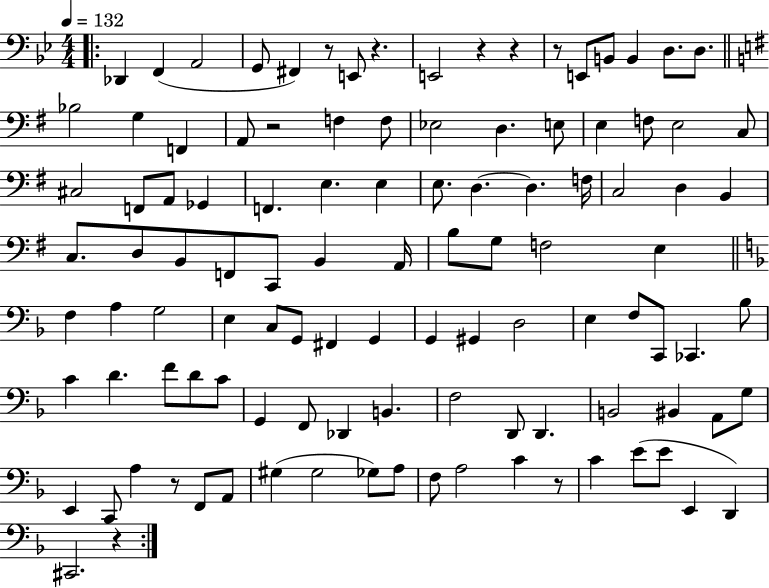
{
  \clef bass
  \numericTimeSignature
  \time 4/4
  \key bes \major
  \tempo 4 = 132
  \repeat volta 2 { \bar ".|:" des,4 f,4( a,2 | g,8 fis,4) r8 e,8 r4. | e,2 r4 r4 | r8 e,8 b,8 b,4 d8. d8. | \break \bar "||" \break \key g \major bes2 g4 f,4 | a,8 r2 f4 f8 | ees2 d4. e8 | e4 f8 e2 c8 | \break cis2 f,8 a,8 ges,4 | f,4. e4. e4 | e8. d4.~ d4. f16 | c2 d4 b,4 | \break c8. d8 b,8 f,8 c,8 b,4 a,16 | b8 g8 f2 e4 | \bar "||" \break \key f \major f4 a4 g2 | e4 c8 g,8 fis,4 g,4 | g,4 gis,4 d2 | e4 f8 c,8 ces,4. bes8 | \break c'4 d'4. f'8 d'8 c'8 | g,4 f,8 des,4 b,4. | f2 d,8 d,4. | b,2 bis,4 a,8 g8 | \break e,4 c,8 a4 r8 f,8 a,8 | gis4( gis2 ges8) a8 | f8 a2 c'4 r8 | c'4 e'8( e'8 e,4 d,4) | \break cis,2. r4 | }
}